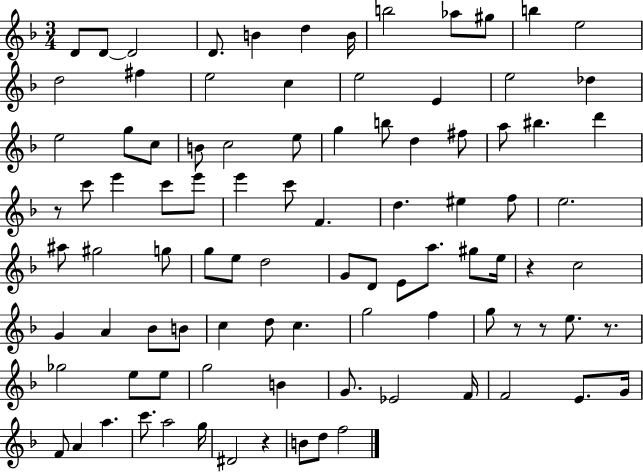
D4/e D4/e D4/h D4/e. B4/q D5/q B4/s B5/h Ab5/e G#5/e B5/q E5/h D5/h F#5/q E5/h C5/q E5/h E4/q E5/h Db5/q E5/h G5/e C5/e B4/e C5/h E5/e G5/q B5/e D5/q F#5/e A5/e B#5/q. D6/q R/e C6/e E6/q C6/e E6/e E6/q C6/e F4/q. D5/q. E#5/q F5/e E5/h. A#5/e G#5/h G5/e G5/e E5/e D5/h G4/e D4/e E4/e A5/e. G#5/e E5/s R/q C5/h G4/q A4/q Bb4/e B4/e C5/q D5/e C5/q. G5/h F5/q G5/e R/e R/e E5/e. R/e. Gb5/h E5/e E5/e G5/h B4/q G4/e. Eb4/h F4/s F4/h E4/e. G4/s F4/e A4/q A5/q. C6/e. A5/h G5/s D#4/h R/q B4/e D5/e F5/h